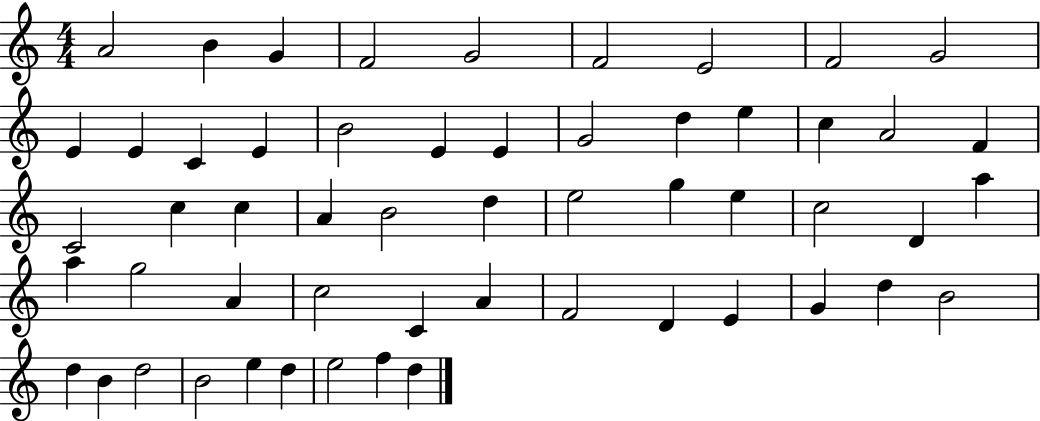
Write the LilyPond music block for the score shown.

{
  \clef treble
  \numericTimeSignature
  \time 4/4
  \key c \major
  a'2 b'4 g'4 | f'2 g'2 | f'2 e'2 | f'2 g'2 | \break e'4 e'4 c'4 e'4 | b'2 e'4 e'4 | g'2 d''4 e''4 | c''4 a'2 f'4 | \break c'2 c''4 c''4 | a'4 b'2 d''4 | e''2 g''4 e''4 | c''2 d'4 a''4 | \break a''4 g''2 a'4 | c''2 c'4 a'4 | f'2 d'4 e'4 | g'4 d''4 b'2 | \break d''4 b'4 d''2 | b'2 e''4 d''4 | e''2 f''4 d''4 | \bar "|."
}